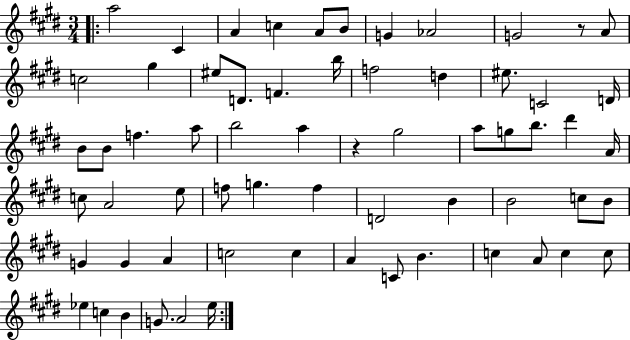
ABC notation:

X:1
T:
M:3/4
L:1/8
K:E
|: a4 C2 | A2 =c2 A B | =G2 _A4 | =G4 z A |
=c4 g2 | ^e =D3/2 =F3 b/2 | =f4 =d2 | ^e3/2 =C4 =D/2 |
B B =f3 a | b4 a2 | z2 g4 | a =g b3/2 d'2 A/2 |
=c A4 e | =f =g3 =f2 | =D4 B2 | B4 =c B |
=G2 =G2 A2 | =c4 =c2 | A2 =C B3 | =c2 A =c2 =c |
_e2 =c2 B2 | =G3/2 A4 e/2 :|